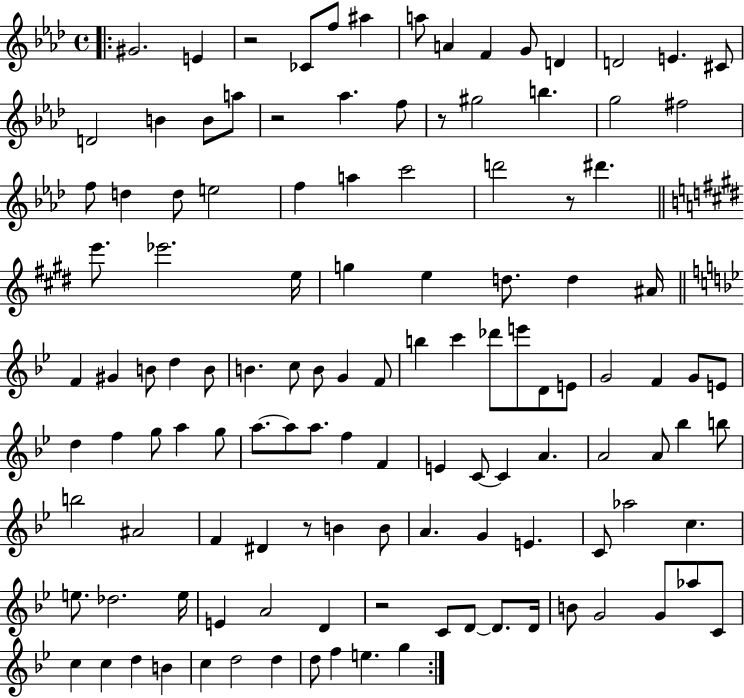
X:1
T:
M:C
L:1/8
K:Ab
|: ^G6 =E2 | z4 _C f ^a2 | =a =A2 F2 G =D2 | =D4 =E3 ^C |
=D4 =B2 =B =a | z4 a3 f | z ^g4 =b3 | g4 ^f4 |
f =d2 =d =e4 | f2 =a2 c'4 | =d'4 z ^d'3 ||
K:E
e'3/2 _e'6 =e/2 | =g2 e2 =d3/2 =d2 ^A/2 ||
K:Gm
F2 ^G2 =B d2 =B | =B3 c =B G2 F | =b2 c'2 _d' =e' =D =E | G4 F2 G =E |
d2 f2 g a2 g | a3/2- a a3/2 f2 F2 | =E2 C- C2 A3 | A4 A b2 =b |
=b4 ^A4 | F2 ^D2 z =B2 =B | A3 G2 =E3 | C _a4 c3 |
=e3/2 _d6 =e/2 | =E2 A4 D2 | z4 C D- D3/2 D/2 | =B G4 G _a C |
c2 c2 d2 =B2 | c2 d4 d2 | d f2 =e3 g2 :|